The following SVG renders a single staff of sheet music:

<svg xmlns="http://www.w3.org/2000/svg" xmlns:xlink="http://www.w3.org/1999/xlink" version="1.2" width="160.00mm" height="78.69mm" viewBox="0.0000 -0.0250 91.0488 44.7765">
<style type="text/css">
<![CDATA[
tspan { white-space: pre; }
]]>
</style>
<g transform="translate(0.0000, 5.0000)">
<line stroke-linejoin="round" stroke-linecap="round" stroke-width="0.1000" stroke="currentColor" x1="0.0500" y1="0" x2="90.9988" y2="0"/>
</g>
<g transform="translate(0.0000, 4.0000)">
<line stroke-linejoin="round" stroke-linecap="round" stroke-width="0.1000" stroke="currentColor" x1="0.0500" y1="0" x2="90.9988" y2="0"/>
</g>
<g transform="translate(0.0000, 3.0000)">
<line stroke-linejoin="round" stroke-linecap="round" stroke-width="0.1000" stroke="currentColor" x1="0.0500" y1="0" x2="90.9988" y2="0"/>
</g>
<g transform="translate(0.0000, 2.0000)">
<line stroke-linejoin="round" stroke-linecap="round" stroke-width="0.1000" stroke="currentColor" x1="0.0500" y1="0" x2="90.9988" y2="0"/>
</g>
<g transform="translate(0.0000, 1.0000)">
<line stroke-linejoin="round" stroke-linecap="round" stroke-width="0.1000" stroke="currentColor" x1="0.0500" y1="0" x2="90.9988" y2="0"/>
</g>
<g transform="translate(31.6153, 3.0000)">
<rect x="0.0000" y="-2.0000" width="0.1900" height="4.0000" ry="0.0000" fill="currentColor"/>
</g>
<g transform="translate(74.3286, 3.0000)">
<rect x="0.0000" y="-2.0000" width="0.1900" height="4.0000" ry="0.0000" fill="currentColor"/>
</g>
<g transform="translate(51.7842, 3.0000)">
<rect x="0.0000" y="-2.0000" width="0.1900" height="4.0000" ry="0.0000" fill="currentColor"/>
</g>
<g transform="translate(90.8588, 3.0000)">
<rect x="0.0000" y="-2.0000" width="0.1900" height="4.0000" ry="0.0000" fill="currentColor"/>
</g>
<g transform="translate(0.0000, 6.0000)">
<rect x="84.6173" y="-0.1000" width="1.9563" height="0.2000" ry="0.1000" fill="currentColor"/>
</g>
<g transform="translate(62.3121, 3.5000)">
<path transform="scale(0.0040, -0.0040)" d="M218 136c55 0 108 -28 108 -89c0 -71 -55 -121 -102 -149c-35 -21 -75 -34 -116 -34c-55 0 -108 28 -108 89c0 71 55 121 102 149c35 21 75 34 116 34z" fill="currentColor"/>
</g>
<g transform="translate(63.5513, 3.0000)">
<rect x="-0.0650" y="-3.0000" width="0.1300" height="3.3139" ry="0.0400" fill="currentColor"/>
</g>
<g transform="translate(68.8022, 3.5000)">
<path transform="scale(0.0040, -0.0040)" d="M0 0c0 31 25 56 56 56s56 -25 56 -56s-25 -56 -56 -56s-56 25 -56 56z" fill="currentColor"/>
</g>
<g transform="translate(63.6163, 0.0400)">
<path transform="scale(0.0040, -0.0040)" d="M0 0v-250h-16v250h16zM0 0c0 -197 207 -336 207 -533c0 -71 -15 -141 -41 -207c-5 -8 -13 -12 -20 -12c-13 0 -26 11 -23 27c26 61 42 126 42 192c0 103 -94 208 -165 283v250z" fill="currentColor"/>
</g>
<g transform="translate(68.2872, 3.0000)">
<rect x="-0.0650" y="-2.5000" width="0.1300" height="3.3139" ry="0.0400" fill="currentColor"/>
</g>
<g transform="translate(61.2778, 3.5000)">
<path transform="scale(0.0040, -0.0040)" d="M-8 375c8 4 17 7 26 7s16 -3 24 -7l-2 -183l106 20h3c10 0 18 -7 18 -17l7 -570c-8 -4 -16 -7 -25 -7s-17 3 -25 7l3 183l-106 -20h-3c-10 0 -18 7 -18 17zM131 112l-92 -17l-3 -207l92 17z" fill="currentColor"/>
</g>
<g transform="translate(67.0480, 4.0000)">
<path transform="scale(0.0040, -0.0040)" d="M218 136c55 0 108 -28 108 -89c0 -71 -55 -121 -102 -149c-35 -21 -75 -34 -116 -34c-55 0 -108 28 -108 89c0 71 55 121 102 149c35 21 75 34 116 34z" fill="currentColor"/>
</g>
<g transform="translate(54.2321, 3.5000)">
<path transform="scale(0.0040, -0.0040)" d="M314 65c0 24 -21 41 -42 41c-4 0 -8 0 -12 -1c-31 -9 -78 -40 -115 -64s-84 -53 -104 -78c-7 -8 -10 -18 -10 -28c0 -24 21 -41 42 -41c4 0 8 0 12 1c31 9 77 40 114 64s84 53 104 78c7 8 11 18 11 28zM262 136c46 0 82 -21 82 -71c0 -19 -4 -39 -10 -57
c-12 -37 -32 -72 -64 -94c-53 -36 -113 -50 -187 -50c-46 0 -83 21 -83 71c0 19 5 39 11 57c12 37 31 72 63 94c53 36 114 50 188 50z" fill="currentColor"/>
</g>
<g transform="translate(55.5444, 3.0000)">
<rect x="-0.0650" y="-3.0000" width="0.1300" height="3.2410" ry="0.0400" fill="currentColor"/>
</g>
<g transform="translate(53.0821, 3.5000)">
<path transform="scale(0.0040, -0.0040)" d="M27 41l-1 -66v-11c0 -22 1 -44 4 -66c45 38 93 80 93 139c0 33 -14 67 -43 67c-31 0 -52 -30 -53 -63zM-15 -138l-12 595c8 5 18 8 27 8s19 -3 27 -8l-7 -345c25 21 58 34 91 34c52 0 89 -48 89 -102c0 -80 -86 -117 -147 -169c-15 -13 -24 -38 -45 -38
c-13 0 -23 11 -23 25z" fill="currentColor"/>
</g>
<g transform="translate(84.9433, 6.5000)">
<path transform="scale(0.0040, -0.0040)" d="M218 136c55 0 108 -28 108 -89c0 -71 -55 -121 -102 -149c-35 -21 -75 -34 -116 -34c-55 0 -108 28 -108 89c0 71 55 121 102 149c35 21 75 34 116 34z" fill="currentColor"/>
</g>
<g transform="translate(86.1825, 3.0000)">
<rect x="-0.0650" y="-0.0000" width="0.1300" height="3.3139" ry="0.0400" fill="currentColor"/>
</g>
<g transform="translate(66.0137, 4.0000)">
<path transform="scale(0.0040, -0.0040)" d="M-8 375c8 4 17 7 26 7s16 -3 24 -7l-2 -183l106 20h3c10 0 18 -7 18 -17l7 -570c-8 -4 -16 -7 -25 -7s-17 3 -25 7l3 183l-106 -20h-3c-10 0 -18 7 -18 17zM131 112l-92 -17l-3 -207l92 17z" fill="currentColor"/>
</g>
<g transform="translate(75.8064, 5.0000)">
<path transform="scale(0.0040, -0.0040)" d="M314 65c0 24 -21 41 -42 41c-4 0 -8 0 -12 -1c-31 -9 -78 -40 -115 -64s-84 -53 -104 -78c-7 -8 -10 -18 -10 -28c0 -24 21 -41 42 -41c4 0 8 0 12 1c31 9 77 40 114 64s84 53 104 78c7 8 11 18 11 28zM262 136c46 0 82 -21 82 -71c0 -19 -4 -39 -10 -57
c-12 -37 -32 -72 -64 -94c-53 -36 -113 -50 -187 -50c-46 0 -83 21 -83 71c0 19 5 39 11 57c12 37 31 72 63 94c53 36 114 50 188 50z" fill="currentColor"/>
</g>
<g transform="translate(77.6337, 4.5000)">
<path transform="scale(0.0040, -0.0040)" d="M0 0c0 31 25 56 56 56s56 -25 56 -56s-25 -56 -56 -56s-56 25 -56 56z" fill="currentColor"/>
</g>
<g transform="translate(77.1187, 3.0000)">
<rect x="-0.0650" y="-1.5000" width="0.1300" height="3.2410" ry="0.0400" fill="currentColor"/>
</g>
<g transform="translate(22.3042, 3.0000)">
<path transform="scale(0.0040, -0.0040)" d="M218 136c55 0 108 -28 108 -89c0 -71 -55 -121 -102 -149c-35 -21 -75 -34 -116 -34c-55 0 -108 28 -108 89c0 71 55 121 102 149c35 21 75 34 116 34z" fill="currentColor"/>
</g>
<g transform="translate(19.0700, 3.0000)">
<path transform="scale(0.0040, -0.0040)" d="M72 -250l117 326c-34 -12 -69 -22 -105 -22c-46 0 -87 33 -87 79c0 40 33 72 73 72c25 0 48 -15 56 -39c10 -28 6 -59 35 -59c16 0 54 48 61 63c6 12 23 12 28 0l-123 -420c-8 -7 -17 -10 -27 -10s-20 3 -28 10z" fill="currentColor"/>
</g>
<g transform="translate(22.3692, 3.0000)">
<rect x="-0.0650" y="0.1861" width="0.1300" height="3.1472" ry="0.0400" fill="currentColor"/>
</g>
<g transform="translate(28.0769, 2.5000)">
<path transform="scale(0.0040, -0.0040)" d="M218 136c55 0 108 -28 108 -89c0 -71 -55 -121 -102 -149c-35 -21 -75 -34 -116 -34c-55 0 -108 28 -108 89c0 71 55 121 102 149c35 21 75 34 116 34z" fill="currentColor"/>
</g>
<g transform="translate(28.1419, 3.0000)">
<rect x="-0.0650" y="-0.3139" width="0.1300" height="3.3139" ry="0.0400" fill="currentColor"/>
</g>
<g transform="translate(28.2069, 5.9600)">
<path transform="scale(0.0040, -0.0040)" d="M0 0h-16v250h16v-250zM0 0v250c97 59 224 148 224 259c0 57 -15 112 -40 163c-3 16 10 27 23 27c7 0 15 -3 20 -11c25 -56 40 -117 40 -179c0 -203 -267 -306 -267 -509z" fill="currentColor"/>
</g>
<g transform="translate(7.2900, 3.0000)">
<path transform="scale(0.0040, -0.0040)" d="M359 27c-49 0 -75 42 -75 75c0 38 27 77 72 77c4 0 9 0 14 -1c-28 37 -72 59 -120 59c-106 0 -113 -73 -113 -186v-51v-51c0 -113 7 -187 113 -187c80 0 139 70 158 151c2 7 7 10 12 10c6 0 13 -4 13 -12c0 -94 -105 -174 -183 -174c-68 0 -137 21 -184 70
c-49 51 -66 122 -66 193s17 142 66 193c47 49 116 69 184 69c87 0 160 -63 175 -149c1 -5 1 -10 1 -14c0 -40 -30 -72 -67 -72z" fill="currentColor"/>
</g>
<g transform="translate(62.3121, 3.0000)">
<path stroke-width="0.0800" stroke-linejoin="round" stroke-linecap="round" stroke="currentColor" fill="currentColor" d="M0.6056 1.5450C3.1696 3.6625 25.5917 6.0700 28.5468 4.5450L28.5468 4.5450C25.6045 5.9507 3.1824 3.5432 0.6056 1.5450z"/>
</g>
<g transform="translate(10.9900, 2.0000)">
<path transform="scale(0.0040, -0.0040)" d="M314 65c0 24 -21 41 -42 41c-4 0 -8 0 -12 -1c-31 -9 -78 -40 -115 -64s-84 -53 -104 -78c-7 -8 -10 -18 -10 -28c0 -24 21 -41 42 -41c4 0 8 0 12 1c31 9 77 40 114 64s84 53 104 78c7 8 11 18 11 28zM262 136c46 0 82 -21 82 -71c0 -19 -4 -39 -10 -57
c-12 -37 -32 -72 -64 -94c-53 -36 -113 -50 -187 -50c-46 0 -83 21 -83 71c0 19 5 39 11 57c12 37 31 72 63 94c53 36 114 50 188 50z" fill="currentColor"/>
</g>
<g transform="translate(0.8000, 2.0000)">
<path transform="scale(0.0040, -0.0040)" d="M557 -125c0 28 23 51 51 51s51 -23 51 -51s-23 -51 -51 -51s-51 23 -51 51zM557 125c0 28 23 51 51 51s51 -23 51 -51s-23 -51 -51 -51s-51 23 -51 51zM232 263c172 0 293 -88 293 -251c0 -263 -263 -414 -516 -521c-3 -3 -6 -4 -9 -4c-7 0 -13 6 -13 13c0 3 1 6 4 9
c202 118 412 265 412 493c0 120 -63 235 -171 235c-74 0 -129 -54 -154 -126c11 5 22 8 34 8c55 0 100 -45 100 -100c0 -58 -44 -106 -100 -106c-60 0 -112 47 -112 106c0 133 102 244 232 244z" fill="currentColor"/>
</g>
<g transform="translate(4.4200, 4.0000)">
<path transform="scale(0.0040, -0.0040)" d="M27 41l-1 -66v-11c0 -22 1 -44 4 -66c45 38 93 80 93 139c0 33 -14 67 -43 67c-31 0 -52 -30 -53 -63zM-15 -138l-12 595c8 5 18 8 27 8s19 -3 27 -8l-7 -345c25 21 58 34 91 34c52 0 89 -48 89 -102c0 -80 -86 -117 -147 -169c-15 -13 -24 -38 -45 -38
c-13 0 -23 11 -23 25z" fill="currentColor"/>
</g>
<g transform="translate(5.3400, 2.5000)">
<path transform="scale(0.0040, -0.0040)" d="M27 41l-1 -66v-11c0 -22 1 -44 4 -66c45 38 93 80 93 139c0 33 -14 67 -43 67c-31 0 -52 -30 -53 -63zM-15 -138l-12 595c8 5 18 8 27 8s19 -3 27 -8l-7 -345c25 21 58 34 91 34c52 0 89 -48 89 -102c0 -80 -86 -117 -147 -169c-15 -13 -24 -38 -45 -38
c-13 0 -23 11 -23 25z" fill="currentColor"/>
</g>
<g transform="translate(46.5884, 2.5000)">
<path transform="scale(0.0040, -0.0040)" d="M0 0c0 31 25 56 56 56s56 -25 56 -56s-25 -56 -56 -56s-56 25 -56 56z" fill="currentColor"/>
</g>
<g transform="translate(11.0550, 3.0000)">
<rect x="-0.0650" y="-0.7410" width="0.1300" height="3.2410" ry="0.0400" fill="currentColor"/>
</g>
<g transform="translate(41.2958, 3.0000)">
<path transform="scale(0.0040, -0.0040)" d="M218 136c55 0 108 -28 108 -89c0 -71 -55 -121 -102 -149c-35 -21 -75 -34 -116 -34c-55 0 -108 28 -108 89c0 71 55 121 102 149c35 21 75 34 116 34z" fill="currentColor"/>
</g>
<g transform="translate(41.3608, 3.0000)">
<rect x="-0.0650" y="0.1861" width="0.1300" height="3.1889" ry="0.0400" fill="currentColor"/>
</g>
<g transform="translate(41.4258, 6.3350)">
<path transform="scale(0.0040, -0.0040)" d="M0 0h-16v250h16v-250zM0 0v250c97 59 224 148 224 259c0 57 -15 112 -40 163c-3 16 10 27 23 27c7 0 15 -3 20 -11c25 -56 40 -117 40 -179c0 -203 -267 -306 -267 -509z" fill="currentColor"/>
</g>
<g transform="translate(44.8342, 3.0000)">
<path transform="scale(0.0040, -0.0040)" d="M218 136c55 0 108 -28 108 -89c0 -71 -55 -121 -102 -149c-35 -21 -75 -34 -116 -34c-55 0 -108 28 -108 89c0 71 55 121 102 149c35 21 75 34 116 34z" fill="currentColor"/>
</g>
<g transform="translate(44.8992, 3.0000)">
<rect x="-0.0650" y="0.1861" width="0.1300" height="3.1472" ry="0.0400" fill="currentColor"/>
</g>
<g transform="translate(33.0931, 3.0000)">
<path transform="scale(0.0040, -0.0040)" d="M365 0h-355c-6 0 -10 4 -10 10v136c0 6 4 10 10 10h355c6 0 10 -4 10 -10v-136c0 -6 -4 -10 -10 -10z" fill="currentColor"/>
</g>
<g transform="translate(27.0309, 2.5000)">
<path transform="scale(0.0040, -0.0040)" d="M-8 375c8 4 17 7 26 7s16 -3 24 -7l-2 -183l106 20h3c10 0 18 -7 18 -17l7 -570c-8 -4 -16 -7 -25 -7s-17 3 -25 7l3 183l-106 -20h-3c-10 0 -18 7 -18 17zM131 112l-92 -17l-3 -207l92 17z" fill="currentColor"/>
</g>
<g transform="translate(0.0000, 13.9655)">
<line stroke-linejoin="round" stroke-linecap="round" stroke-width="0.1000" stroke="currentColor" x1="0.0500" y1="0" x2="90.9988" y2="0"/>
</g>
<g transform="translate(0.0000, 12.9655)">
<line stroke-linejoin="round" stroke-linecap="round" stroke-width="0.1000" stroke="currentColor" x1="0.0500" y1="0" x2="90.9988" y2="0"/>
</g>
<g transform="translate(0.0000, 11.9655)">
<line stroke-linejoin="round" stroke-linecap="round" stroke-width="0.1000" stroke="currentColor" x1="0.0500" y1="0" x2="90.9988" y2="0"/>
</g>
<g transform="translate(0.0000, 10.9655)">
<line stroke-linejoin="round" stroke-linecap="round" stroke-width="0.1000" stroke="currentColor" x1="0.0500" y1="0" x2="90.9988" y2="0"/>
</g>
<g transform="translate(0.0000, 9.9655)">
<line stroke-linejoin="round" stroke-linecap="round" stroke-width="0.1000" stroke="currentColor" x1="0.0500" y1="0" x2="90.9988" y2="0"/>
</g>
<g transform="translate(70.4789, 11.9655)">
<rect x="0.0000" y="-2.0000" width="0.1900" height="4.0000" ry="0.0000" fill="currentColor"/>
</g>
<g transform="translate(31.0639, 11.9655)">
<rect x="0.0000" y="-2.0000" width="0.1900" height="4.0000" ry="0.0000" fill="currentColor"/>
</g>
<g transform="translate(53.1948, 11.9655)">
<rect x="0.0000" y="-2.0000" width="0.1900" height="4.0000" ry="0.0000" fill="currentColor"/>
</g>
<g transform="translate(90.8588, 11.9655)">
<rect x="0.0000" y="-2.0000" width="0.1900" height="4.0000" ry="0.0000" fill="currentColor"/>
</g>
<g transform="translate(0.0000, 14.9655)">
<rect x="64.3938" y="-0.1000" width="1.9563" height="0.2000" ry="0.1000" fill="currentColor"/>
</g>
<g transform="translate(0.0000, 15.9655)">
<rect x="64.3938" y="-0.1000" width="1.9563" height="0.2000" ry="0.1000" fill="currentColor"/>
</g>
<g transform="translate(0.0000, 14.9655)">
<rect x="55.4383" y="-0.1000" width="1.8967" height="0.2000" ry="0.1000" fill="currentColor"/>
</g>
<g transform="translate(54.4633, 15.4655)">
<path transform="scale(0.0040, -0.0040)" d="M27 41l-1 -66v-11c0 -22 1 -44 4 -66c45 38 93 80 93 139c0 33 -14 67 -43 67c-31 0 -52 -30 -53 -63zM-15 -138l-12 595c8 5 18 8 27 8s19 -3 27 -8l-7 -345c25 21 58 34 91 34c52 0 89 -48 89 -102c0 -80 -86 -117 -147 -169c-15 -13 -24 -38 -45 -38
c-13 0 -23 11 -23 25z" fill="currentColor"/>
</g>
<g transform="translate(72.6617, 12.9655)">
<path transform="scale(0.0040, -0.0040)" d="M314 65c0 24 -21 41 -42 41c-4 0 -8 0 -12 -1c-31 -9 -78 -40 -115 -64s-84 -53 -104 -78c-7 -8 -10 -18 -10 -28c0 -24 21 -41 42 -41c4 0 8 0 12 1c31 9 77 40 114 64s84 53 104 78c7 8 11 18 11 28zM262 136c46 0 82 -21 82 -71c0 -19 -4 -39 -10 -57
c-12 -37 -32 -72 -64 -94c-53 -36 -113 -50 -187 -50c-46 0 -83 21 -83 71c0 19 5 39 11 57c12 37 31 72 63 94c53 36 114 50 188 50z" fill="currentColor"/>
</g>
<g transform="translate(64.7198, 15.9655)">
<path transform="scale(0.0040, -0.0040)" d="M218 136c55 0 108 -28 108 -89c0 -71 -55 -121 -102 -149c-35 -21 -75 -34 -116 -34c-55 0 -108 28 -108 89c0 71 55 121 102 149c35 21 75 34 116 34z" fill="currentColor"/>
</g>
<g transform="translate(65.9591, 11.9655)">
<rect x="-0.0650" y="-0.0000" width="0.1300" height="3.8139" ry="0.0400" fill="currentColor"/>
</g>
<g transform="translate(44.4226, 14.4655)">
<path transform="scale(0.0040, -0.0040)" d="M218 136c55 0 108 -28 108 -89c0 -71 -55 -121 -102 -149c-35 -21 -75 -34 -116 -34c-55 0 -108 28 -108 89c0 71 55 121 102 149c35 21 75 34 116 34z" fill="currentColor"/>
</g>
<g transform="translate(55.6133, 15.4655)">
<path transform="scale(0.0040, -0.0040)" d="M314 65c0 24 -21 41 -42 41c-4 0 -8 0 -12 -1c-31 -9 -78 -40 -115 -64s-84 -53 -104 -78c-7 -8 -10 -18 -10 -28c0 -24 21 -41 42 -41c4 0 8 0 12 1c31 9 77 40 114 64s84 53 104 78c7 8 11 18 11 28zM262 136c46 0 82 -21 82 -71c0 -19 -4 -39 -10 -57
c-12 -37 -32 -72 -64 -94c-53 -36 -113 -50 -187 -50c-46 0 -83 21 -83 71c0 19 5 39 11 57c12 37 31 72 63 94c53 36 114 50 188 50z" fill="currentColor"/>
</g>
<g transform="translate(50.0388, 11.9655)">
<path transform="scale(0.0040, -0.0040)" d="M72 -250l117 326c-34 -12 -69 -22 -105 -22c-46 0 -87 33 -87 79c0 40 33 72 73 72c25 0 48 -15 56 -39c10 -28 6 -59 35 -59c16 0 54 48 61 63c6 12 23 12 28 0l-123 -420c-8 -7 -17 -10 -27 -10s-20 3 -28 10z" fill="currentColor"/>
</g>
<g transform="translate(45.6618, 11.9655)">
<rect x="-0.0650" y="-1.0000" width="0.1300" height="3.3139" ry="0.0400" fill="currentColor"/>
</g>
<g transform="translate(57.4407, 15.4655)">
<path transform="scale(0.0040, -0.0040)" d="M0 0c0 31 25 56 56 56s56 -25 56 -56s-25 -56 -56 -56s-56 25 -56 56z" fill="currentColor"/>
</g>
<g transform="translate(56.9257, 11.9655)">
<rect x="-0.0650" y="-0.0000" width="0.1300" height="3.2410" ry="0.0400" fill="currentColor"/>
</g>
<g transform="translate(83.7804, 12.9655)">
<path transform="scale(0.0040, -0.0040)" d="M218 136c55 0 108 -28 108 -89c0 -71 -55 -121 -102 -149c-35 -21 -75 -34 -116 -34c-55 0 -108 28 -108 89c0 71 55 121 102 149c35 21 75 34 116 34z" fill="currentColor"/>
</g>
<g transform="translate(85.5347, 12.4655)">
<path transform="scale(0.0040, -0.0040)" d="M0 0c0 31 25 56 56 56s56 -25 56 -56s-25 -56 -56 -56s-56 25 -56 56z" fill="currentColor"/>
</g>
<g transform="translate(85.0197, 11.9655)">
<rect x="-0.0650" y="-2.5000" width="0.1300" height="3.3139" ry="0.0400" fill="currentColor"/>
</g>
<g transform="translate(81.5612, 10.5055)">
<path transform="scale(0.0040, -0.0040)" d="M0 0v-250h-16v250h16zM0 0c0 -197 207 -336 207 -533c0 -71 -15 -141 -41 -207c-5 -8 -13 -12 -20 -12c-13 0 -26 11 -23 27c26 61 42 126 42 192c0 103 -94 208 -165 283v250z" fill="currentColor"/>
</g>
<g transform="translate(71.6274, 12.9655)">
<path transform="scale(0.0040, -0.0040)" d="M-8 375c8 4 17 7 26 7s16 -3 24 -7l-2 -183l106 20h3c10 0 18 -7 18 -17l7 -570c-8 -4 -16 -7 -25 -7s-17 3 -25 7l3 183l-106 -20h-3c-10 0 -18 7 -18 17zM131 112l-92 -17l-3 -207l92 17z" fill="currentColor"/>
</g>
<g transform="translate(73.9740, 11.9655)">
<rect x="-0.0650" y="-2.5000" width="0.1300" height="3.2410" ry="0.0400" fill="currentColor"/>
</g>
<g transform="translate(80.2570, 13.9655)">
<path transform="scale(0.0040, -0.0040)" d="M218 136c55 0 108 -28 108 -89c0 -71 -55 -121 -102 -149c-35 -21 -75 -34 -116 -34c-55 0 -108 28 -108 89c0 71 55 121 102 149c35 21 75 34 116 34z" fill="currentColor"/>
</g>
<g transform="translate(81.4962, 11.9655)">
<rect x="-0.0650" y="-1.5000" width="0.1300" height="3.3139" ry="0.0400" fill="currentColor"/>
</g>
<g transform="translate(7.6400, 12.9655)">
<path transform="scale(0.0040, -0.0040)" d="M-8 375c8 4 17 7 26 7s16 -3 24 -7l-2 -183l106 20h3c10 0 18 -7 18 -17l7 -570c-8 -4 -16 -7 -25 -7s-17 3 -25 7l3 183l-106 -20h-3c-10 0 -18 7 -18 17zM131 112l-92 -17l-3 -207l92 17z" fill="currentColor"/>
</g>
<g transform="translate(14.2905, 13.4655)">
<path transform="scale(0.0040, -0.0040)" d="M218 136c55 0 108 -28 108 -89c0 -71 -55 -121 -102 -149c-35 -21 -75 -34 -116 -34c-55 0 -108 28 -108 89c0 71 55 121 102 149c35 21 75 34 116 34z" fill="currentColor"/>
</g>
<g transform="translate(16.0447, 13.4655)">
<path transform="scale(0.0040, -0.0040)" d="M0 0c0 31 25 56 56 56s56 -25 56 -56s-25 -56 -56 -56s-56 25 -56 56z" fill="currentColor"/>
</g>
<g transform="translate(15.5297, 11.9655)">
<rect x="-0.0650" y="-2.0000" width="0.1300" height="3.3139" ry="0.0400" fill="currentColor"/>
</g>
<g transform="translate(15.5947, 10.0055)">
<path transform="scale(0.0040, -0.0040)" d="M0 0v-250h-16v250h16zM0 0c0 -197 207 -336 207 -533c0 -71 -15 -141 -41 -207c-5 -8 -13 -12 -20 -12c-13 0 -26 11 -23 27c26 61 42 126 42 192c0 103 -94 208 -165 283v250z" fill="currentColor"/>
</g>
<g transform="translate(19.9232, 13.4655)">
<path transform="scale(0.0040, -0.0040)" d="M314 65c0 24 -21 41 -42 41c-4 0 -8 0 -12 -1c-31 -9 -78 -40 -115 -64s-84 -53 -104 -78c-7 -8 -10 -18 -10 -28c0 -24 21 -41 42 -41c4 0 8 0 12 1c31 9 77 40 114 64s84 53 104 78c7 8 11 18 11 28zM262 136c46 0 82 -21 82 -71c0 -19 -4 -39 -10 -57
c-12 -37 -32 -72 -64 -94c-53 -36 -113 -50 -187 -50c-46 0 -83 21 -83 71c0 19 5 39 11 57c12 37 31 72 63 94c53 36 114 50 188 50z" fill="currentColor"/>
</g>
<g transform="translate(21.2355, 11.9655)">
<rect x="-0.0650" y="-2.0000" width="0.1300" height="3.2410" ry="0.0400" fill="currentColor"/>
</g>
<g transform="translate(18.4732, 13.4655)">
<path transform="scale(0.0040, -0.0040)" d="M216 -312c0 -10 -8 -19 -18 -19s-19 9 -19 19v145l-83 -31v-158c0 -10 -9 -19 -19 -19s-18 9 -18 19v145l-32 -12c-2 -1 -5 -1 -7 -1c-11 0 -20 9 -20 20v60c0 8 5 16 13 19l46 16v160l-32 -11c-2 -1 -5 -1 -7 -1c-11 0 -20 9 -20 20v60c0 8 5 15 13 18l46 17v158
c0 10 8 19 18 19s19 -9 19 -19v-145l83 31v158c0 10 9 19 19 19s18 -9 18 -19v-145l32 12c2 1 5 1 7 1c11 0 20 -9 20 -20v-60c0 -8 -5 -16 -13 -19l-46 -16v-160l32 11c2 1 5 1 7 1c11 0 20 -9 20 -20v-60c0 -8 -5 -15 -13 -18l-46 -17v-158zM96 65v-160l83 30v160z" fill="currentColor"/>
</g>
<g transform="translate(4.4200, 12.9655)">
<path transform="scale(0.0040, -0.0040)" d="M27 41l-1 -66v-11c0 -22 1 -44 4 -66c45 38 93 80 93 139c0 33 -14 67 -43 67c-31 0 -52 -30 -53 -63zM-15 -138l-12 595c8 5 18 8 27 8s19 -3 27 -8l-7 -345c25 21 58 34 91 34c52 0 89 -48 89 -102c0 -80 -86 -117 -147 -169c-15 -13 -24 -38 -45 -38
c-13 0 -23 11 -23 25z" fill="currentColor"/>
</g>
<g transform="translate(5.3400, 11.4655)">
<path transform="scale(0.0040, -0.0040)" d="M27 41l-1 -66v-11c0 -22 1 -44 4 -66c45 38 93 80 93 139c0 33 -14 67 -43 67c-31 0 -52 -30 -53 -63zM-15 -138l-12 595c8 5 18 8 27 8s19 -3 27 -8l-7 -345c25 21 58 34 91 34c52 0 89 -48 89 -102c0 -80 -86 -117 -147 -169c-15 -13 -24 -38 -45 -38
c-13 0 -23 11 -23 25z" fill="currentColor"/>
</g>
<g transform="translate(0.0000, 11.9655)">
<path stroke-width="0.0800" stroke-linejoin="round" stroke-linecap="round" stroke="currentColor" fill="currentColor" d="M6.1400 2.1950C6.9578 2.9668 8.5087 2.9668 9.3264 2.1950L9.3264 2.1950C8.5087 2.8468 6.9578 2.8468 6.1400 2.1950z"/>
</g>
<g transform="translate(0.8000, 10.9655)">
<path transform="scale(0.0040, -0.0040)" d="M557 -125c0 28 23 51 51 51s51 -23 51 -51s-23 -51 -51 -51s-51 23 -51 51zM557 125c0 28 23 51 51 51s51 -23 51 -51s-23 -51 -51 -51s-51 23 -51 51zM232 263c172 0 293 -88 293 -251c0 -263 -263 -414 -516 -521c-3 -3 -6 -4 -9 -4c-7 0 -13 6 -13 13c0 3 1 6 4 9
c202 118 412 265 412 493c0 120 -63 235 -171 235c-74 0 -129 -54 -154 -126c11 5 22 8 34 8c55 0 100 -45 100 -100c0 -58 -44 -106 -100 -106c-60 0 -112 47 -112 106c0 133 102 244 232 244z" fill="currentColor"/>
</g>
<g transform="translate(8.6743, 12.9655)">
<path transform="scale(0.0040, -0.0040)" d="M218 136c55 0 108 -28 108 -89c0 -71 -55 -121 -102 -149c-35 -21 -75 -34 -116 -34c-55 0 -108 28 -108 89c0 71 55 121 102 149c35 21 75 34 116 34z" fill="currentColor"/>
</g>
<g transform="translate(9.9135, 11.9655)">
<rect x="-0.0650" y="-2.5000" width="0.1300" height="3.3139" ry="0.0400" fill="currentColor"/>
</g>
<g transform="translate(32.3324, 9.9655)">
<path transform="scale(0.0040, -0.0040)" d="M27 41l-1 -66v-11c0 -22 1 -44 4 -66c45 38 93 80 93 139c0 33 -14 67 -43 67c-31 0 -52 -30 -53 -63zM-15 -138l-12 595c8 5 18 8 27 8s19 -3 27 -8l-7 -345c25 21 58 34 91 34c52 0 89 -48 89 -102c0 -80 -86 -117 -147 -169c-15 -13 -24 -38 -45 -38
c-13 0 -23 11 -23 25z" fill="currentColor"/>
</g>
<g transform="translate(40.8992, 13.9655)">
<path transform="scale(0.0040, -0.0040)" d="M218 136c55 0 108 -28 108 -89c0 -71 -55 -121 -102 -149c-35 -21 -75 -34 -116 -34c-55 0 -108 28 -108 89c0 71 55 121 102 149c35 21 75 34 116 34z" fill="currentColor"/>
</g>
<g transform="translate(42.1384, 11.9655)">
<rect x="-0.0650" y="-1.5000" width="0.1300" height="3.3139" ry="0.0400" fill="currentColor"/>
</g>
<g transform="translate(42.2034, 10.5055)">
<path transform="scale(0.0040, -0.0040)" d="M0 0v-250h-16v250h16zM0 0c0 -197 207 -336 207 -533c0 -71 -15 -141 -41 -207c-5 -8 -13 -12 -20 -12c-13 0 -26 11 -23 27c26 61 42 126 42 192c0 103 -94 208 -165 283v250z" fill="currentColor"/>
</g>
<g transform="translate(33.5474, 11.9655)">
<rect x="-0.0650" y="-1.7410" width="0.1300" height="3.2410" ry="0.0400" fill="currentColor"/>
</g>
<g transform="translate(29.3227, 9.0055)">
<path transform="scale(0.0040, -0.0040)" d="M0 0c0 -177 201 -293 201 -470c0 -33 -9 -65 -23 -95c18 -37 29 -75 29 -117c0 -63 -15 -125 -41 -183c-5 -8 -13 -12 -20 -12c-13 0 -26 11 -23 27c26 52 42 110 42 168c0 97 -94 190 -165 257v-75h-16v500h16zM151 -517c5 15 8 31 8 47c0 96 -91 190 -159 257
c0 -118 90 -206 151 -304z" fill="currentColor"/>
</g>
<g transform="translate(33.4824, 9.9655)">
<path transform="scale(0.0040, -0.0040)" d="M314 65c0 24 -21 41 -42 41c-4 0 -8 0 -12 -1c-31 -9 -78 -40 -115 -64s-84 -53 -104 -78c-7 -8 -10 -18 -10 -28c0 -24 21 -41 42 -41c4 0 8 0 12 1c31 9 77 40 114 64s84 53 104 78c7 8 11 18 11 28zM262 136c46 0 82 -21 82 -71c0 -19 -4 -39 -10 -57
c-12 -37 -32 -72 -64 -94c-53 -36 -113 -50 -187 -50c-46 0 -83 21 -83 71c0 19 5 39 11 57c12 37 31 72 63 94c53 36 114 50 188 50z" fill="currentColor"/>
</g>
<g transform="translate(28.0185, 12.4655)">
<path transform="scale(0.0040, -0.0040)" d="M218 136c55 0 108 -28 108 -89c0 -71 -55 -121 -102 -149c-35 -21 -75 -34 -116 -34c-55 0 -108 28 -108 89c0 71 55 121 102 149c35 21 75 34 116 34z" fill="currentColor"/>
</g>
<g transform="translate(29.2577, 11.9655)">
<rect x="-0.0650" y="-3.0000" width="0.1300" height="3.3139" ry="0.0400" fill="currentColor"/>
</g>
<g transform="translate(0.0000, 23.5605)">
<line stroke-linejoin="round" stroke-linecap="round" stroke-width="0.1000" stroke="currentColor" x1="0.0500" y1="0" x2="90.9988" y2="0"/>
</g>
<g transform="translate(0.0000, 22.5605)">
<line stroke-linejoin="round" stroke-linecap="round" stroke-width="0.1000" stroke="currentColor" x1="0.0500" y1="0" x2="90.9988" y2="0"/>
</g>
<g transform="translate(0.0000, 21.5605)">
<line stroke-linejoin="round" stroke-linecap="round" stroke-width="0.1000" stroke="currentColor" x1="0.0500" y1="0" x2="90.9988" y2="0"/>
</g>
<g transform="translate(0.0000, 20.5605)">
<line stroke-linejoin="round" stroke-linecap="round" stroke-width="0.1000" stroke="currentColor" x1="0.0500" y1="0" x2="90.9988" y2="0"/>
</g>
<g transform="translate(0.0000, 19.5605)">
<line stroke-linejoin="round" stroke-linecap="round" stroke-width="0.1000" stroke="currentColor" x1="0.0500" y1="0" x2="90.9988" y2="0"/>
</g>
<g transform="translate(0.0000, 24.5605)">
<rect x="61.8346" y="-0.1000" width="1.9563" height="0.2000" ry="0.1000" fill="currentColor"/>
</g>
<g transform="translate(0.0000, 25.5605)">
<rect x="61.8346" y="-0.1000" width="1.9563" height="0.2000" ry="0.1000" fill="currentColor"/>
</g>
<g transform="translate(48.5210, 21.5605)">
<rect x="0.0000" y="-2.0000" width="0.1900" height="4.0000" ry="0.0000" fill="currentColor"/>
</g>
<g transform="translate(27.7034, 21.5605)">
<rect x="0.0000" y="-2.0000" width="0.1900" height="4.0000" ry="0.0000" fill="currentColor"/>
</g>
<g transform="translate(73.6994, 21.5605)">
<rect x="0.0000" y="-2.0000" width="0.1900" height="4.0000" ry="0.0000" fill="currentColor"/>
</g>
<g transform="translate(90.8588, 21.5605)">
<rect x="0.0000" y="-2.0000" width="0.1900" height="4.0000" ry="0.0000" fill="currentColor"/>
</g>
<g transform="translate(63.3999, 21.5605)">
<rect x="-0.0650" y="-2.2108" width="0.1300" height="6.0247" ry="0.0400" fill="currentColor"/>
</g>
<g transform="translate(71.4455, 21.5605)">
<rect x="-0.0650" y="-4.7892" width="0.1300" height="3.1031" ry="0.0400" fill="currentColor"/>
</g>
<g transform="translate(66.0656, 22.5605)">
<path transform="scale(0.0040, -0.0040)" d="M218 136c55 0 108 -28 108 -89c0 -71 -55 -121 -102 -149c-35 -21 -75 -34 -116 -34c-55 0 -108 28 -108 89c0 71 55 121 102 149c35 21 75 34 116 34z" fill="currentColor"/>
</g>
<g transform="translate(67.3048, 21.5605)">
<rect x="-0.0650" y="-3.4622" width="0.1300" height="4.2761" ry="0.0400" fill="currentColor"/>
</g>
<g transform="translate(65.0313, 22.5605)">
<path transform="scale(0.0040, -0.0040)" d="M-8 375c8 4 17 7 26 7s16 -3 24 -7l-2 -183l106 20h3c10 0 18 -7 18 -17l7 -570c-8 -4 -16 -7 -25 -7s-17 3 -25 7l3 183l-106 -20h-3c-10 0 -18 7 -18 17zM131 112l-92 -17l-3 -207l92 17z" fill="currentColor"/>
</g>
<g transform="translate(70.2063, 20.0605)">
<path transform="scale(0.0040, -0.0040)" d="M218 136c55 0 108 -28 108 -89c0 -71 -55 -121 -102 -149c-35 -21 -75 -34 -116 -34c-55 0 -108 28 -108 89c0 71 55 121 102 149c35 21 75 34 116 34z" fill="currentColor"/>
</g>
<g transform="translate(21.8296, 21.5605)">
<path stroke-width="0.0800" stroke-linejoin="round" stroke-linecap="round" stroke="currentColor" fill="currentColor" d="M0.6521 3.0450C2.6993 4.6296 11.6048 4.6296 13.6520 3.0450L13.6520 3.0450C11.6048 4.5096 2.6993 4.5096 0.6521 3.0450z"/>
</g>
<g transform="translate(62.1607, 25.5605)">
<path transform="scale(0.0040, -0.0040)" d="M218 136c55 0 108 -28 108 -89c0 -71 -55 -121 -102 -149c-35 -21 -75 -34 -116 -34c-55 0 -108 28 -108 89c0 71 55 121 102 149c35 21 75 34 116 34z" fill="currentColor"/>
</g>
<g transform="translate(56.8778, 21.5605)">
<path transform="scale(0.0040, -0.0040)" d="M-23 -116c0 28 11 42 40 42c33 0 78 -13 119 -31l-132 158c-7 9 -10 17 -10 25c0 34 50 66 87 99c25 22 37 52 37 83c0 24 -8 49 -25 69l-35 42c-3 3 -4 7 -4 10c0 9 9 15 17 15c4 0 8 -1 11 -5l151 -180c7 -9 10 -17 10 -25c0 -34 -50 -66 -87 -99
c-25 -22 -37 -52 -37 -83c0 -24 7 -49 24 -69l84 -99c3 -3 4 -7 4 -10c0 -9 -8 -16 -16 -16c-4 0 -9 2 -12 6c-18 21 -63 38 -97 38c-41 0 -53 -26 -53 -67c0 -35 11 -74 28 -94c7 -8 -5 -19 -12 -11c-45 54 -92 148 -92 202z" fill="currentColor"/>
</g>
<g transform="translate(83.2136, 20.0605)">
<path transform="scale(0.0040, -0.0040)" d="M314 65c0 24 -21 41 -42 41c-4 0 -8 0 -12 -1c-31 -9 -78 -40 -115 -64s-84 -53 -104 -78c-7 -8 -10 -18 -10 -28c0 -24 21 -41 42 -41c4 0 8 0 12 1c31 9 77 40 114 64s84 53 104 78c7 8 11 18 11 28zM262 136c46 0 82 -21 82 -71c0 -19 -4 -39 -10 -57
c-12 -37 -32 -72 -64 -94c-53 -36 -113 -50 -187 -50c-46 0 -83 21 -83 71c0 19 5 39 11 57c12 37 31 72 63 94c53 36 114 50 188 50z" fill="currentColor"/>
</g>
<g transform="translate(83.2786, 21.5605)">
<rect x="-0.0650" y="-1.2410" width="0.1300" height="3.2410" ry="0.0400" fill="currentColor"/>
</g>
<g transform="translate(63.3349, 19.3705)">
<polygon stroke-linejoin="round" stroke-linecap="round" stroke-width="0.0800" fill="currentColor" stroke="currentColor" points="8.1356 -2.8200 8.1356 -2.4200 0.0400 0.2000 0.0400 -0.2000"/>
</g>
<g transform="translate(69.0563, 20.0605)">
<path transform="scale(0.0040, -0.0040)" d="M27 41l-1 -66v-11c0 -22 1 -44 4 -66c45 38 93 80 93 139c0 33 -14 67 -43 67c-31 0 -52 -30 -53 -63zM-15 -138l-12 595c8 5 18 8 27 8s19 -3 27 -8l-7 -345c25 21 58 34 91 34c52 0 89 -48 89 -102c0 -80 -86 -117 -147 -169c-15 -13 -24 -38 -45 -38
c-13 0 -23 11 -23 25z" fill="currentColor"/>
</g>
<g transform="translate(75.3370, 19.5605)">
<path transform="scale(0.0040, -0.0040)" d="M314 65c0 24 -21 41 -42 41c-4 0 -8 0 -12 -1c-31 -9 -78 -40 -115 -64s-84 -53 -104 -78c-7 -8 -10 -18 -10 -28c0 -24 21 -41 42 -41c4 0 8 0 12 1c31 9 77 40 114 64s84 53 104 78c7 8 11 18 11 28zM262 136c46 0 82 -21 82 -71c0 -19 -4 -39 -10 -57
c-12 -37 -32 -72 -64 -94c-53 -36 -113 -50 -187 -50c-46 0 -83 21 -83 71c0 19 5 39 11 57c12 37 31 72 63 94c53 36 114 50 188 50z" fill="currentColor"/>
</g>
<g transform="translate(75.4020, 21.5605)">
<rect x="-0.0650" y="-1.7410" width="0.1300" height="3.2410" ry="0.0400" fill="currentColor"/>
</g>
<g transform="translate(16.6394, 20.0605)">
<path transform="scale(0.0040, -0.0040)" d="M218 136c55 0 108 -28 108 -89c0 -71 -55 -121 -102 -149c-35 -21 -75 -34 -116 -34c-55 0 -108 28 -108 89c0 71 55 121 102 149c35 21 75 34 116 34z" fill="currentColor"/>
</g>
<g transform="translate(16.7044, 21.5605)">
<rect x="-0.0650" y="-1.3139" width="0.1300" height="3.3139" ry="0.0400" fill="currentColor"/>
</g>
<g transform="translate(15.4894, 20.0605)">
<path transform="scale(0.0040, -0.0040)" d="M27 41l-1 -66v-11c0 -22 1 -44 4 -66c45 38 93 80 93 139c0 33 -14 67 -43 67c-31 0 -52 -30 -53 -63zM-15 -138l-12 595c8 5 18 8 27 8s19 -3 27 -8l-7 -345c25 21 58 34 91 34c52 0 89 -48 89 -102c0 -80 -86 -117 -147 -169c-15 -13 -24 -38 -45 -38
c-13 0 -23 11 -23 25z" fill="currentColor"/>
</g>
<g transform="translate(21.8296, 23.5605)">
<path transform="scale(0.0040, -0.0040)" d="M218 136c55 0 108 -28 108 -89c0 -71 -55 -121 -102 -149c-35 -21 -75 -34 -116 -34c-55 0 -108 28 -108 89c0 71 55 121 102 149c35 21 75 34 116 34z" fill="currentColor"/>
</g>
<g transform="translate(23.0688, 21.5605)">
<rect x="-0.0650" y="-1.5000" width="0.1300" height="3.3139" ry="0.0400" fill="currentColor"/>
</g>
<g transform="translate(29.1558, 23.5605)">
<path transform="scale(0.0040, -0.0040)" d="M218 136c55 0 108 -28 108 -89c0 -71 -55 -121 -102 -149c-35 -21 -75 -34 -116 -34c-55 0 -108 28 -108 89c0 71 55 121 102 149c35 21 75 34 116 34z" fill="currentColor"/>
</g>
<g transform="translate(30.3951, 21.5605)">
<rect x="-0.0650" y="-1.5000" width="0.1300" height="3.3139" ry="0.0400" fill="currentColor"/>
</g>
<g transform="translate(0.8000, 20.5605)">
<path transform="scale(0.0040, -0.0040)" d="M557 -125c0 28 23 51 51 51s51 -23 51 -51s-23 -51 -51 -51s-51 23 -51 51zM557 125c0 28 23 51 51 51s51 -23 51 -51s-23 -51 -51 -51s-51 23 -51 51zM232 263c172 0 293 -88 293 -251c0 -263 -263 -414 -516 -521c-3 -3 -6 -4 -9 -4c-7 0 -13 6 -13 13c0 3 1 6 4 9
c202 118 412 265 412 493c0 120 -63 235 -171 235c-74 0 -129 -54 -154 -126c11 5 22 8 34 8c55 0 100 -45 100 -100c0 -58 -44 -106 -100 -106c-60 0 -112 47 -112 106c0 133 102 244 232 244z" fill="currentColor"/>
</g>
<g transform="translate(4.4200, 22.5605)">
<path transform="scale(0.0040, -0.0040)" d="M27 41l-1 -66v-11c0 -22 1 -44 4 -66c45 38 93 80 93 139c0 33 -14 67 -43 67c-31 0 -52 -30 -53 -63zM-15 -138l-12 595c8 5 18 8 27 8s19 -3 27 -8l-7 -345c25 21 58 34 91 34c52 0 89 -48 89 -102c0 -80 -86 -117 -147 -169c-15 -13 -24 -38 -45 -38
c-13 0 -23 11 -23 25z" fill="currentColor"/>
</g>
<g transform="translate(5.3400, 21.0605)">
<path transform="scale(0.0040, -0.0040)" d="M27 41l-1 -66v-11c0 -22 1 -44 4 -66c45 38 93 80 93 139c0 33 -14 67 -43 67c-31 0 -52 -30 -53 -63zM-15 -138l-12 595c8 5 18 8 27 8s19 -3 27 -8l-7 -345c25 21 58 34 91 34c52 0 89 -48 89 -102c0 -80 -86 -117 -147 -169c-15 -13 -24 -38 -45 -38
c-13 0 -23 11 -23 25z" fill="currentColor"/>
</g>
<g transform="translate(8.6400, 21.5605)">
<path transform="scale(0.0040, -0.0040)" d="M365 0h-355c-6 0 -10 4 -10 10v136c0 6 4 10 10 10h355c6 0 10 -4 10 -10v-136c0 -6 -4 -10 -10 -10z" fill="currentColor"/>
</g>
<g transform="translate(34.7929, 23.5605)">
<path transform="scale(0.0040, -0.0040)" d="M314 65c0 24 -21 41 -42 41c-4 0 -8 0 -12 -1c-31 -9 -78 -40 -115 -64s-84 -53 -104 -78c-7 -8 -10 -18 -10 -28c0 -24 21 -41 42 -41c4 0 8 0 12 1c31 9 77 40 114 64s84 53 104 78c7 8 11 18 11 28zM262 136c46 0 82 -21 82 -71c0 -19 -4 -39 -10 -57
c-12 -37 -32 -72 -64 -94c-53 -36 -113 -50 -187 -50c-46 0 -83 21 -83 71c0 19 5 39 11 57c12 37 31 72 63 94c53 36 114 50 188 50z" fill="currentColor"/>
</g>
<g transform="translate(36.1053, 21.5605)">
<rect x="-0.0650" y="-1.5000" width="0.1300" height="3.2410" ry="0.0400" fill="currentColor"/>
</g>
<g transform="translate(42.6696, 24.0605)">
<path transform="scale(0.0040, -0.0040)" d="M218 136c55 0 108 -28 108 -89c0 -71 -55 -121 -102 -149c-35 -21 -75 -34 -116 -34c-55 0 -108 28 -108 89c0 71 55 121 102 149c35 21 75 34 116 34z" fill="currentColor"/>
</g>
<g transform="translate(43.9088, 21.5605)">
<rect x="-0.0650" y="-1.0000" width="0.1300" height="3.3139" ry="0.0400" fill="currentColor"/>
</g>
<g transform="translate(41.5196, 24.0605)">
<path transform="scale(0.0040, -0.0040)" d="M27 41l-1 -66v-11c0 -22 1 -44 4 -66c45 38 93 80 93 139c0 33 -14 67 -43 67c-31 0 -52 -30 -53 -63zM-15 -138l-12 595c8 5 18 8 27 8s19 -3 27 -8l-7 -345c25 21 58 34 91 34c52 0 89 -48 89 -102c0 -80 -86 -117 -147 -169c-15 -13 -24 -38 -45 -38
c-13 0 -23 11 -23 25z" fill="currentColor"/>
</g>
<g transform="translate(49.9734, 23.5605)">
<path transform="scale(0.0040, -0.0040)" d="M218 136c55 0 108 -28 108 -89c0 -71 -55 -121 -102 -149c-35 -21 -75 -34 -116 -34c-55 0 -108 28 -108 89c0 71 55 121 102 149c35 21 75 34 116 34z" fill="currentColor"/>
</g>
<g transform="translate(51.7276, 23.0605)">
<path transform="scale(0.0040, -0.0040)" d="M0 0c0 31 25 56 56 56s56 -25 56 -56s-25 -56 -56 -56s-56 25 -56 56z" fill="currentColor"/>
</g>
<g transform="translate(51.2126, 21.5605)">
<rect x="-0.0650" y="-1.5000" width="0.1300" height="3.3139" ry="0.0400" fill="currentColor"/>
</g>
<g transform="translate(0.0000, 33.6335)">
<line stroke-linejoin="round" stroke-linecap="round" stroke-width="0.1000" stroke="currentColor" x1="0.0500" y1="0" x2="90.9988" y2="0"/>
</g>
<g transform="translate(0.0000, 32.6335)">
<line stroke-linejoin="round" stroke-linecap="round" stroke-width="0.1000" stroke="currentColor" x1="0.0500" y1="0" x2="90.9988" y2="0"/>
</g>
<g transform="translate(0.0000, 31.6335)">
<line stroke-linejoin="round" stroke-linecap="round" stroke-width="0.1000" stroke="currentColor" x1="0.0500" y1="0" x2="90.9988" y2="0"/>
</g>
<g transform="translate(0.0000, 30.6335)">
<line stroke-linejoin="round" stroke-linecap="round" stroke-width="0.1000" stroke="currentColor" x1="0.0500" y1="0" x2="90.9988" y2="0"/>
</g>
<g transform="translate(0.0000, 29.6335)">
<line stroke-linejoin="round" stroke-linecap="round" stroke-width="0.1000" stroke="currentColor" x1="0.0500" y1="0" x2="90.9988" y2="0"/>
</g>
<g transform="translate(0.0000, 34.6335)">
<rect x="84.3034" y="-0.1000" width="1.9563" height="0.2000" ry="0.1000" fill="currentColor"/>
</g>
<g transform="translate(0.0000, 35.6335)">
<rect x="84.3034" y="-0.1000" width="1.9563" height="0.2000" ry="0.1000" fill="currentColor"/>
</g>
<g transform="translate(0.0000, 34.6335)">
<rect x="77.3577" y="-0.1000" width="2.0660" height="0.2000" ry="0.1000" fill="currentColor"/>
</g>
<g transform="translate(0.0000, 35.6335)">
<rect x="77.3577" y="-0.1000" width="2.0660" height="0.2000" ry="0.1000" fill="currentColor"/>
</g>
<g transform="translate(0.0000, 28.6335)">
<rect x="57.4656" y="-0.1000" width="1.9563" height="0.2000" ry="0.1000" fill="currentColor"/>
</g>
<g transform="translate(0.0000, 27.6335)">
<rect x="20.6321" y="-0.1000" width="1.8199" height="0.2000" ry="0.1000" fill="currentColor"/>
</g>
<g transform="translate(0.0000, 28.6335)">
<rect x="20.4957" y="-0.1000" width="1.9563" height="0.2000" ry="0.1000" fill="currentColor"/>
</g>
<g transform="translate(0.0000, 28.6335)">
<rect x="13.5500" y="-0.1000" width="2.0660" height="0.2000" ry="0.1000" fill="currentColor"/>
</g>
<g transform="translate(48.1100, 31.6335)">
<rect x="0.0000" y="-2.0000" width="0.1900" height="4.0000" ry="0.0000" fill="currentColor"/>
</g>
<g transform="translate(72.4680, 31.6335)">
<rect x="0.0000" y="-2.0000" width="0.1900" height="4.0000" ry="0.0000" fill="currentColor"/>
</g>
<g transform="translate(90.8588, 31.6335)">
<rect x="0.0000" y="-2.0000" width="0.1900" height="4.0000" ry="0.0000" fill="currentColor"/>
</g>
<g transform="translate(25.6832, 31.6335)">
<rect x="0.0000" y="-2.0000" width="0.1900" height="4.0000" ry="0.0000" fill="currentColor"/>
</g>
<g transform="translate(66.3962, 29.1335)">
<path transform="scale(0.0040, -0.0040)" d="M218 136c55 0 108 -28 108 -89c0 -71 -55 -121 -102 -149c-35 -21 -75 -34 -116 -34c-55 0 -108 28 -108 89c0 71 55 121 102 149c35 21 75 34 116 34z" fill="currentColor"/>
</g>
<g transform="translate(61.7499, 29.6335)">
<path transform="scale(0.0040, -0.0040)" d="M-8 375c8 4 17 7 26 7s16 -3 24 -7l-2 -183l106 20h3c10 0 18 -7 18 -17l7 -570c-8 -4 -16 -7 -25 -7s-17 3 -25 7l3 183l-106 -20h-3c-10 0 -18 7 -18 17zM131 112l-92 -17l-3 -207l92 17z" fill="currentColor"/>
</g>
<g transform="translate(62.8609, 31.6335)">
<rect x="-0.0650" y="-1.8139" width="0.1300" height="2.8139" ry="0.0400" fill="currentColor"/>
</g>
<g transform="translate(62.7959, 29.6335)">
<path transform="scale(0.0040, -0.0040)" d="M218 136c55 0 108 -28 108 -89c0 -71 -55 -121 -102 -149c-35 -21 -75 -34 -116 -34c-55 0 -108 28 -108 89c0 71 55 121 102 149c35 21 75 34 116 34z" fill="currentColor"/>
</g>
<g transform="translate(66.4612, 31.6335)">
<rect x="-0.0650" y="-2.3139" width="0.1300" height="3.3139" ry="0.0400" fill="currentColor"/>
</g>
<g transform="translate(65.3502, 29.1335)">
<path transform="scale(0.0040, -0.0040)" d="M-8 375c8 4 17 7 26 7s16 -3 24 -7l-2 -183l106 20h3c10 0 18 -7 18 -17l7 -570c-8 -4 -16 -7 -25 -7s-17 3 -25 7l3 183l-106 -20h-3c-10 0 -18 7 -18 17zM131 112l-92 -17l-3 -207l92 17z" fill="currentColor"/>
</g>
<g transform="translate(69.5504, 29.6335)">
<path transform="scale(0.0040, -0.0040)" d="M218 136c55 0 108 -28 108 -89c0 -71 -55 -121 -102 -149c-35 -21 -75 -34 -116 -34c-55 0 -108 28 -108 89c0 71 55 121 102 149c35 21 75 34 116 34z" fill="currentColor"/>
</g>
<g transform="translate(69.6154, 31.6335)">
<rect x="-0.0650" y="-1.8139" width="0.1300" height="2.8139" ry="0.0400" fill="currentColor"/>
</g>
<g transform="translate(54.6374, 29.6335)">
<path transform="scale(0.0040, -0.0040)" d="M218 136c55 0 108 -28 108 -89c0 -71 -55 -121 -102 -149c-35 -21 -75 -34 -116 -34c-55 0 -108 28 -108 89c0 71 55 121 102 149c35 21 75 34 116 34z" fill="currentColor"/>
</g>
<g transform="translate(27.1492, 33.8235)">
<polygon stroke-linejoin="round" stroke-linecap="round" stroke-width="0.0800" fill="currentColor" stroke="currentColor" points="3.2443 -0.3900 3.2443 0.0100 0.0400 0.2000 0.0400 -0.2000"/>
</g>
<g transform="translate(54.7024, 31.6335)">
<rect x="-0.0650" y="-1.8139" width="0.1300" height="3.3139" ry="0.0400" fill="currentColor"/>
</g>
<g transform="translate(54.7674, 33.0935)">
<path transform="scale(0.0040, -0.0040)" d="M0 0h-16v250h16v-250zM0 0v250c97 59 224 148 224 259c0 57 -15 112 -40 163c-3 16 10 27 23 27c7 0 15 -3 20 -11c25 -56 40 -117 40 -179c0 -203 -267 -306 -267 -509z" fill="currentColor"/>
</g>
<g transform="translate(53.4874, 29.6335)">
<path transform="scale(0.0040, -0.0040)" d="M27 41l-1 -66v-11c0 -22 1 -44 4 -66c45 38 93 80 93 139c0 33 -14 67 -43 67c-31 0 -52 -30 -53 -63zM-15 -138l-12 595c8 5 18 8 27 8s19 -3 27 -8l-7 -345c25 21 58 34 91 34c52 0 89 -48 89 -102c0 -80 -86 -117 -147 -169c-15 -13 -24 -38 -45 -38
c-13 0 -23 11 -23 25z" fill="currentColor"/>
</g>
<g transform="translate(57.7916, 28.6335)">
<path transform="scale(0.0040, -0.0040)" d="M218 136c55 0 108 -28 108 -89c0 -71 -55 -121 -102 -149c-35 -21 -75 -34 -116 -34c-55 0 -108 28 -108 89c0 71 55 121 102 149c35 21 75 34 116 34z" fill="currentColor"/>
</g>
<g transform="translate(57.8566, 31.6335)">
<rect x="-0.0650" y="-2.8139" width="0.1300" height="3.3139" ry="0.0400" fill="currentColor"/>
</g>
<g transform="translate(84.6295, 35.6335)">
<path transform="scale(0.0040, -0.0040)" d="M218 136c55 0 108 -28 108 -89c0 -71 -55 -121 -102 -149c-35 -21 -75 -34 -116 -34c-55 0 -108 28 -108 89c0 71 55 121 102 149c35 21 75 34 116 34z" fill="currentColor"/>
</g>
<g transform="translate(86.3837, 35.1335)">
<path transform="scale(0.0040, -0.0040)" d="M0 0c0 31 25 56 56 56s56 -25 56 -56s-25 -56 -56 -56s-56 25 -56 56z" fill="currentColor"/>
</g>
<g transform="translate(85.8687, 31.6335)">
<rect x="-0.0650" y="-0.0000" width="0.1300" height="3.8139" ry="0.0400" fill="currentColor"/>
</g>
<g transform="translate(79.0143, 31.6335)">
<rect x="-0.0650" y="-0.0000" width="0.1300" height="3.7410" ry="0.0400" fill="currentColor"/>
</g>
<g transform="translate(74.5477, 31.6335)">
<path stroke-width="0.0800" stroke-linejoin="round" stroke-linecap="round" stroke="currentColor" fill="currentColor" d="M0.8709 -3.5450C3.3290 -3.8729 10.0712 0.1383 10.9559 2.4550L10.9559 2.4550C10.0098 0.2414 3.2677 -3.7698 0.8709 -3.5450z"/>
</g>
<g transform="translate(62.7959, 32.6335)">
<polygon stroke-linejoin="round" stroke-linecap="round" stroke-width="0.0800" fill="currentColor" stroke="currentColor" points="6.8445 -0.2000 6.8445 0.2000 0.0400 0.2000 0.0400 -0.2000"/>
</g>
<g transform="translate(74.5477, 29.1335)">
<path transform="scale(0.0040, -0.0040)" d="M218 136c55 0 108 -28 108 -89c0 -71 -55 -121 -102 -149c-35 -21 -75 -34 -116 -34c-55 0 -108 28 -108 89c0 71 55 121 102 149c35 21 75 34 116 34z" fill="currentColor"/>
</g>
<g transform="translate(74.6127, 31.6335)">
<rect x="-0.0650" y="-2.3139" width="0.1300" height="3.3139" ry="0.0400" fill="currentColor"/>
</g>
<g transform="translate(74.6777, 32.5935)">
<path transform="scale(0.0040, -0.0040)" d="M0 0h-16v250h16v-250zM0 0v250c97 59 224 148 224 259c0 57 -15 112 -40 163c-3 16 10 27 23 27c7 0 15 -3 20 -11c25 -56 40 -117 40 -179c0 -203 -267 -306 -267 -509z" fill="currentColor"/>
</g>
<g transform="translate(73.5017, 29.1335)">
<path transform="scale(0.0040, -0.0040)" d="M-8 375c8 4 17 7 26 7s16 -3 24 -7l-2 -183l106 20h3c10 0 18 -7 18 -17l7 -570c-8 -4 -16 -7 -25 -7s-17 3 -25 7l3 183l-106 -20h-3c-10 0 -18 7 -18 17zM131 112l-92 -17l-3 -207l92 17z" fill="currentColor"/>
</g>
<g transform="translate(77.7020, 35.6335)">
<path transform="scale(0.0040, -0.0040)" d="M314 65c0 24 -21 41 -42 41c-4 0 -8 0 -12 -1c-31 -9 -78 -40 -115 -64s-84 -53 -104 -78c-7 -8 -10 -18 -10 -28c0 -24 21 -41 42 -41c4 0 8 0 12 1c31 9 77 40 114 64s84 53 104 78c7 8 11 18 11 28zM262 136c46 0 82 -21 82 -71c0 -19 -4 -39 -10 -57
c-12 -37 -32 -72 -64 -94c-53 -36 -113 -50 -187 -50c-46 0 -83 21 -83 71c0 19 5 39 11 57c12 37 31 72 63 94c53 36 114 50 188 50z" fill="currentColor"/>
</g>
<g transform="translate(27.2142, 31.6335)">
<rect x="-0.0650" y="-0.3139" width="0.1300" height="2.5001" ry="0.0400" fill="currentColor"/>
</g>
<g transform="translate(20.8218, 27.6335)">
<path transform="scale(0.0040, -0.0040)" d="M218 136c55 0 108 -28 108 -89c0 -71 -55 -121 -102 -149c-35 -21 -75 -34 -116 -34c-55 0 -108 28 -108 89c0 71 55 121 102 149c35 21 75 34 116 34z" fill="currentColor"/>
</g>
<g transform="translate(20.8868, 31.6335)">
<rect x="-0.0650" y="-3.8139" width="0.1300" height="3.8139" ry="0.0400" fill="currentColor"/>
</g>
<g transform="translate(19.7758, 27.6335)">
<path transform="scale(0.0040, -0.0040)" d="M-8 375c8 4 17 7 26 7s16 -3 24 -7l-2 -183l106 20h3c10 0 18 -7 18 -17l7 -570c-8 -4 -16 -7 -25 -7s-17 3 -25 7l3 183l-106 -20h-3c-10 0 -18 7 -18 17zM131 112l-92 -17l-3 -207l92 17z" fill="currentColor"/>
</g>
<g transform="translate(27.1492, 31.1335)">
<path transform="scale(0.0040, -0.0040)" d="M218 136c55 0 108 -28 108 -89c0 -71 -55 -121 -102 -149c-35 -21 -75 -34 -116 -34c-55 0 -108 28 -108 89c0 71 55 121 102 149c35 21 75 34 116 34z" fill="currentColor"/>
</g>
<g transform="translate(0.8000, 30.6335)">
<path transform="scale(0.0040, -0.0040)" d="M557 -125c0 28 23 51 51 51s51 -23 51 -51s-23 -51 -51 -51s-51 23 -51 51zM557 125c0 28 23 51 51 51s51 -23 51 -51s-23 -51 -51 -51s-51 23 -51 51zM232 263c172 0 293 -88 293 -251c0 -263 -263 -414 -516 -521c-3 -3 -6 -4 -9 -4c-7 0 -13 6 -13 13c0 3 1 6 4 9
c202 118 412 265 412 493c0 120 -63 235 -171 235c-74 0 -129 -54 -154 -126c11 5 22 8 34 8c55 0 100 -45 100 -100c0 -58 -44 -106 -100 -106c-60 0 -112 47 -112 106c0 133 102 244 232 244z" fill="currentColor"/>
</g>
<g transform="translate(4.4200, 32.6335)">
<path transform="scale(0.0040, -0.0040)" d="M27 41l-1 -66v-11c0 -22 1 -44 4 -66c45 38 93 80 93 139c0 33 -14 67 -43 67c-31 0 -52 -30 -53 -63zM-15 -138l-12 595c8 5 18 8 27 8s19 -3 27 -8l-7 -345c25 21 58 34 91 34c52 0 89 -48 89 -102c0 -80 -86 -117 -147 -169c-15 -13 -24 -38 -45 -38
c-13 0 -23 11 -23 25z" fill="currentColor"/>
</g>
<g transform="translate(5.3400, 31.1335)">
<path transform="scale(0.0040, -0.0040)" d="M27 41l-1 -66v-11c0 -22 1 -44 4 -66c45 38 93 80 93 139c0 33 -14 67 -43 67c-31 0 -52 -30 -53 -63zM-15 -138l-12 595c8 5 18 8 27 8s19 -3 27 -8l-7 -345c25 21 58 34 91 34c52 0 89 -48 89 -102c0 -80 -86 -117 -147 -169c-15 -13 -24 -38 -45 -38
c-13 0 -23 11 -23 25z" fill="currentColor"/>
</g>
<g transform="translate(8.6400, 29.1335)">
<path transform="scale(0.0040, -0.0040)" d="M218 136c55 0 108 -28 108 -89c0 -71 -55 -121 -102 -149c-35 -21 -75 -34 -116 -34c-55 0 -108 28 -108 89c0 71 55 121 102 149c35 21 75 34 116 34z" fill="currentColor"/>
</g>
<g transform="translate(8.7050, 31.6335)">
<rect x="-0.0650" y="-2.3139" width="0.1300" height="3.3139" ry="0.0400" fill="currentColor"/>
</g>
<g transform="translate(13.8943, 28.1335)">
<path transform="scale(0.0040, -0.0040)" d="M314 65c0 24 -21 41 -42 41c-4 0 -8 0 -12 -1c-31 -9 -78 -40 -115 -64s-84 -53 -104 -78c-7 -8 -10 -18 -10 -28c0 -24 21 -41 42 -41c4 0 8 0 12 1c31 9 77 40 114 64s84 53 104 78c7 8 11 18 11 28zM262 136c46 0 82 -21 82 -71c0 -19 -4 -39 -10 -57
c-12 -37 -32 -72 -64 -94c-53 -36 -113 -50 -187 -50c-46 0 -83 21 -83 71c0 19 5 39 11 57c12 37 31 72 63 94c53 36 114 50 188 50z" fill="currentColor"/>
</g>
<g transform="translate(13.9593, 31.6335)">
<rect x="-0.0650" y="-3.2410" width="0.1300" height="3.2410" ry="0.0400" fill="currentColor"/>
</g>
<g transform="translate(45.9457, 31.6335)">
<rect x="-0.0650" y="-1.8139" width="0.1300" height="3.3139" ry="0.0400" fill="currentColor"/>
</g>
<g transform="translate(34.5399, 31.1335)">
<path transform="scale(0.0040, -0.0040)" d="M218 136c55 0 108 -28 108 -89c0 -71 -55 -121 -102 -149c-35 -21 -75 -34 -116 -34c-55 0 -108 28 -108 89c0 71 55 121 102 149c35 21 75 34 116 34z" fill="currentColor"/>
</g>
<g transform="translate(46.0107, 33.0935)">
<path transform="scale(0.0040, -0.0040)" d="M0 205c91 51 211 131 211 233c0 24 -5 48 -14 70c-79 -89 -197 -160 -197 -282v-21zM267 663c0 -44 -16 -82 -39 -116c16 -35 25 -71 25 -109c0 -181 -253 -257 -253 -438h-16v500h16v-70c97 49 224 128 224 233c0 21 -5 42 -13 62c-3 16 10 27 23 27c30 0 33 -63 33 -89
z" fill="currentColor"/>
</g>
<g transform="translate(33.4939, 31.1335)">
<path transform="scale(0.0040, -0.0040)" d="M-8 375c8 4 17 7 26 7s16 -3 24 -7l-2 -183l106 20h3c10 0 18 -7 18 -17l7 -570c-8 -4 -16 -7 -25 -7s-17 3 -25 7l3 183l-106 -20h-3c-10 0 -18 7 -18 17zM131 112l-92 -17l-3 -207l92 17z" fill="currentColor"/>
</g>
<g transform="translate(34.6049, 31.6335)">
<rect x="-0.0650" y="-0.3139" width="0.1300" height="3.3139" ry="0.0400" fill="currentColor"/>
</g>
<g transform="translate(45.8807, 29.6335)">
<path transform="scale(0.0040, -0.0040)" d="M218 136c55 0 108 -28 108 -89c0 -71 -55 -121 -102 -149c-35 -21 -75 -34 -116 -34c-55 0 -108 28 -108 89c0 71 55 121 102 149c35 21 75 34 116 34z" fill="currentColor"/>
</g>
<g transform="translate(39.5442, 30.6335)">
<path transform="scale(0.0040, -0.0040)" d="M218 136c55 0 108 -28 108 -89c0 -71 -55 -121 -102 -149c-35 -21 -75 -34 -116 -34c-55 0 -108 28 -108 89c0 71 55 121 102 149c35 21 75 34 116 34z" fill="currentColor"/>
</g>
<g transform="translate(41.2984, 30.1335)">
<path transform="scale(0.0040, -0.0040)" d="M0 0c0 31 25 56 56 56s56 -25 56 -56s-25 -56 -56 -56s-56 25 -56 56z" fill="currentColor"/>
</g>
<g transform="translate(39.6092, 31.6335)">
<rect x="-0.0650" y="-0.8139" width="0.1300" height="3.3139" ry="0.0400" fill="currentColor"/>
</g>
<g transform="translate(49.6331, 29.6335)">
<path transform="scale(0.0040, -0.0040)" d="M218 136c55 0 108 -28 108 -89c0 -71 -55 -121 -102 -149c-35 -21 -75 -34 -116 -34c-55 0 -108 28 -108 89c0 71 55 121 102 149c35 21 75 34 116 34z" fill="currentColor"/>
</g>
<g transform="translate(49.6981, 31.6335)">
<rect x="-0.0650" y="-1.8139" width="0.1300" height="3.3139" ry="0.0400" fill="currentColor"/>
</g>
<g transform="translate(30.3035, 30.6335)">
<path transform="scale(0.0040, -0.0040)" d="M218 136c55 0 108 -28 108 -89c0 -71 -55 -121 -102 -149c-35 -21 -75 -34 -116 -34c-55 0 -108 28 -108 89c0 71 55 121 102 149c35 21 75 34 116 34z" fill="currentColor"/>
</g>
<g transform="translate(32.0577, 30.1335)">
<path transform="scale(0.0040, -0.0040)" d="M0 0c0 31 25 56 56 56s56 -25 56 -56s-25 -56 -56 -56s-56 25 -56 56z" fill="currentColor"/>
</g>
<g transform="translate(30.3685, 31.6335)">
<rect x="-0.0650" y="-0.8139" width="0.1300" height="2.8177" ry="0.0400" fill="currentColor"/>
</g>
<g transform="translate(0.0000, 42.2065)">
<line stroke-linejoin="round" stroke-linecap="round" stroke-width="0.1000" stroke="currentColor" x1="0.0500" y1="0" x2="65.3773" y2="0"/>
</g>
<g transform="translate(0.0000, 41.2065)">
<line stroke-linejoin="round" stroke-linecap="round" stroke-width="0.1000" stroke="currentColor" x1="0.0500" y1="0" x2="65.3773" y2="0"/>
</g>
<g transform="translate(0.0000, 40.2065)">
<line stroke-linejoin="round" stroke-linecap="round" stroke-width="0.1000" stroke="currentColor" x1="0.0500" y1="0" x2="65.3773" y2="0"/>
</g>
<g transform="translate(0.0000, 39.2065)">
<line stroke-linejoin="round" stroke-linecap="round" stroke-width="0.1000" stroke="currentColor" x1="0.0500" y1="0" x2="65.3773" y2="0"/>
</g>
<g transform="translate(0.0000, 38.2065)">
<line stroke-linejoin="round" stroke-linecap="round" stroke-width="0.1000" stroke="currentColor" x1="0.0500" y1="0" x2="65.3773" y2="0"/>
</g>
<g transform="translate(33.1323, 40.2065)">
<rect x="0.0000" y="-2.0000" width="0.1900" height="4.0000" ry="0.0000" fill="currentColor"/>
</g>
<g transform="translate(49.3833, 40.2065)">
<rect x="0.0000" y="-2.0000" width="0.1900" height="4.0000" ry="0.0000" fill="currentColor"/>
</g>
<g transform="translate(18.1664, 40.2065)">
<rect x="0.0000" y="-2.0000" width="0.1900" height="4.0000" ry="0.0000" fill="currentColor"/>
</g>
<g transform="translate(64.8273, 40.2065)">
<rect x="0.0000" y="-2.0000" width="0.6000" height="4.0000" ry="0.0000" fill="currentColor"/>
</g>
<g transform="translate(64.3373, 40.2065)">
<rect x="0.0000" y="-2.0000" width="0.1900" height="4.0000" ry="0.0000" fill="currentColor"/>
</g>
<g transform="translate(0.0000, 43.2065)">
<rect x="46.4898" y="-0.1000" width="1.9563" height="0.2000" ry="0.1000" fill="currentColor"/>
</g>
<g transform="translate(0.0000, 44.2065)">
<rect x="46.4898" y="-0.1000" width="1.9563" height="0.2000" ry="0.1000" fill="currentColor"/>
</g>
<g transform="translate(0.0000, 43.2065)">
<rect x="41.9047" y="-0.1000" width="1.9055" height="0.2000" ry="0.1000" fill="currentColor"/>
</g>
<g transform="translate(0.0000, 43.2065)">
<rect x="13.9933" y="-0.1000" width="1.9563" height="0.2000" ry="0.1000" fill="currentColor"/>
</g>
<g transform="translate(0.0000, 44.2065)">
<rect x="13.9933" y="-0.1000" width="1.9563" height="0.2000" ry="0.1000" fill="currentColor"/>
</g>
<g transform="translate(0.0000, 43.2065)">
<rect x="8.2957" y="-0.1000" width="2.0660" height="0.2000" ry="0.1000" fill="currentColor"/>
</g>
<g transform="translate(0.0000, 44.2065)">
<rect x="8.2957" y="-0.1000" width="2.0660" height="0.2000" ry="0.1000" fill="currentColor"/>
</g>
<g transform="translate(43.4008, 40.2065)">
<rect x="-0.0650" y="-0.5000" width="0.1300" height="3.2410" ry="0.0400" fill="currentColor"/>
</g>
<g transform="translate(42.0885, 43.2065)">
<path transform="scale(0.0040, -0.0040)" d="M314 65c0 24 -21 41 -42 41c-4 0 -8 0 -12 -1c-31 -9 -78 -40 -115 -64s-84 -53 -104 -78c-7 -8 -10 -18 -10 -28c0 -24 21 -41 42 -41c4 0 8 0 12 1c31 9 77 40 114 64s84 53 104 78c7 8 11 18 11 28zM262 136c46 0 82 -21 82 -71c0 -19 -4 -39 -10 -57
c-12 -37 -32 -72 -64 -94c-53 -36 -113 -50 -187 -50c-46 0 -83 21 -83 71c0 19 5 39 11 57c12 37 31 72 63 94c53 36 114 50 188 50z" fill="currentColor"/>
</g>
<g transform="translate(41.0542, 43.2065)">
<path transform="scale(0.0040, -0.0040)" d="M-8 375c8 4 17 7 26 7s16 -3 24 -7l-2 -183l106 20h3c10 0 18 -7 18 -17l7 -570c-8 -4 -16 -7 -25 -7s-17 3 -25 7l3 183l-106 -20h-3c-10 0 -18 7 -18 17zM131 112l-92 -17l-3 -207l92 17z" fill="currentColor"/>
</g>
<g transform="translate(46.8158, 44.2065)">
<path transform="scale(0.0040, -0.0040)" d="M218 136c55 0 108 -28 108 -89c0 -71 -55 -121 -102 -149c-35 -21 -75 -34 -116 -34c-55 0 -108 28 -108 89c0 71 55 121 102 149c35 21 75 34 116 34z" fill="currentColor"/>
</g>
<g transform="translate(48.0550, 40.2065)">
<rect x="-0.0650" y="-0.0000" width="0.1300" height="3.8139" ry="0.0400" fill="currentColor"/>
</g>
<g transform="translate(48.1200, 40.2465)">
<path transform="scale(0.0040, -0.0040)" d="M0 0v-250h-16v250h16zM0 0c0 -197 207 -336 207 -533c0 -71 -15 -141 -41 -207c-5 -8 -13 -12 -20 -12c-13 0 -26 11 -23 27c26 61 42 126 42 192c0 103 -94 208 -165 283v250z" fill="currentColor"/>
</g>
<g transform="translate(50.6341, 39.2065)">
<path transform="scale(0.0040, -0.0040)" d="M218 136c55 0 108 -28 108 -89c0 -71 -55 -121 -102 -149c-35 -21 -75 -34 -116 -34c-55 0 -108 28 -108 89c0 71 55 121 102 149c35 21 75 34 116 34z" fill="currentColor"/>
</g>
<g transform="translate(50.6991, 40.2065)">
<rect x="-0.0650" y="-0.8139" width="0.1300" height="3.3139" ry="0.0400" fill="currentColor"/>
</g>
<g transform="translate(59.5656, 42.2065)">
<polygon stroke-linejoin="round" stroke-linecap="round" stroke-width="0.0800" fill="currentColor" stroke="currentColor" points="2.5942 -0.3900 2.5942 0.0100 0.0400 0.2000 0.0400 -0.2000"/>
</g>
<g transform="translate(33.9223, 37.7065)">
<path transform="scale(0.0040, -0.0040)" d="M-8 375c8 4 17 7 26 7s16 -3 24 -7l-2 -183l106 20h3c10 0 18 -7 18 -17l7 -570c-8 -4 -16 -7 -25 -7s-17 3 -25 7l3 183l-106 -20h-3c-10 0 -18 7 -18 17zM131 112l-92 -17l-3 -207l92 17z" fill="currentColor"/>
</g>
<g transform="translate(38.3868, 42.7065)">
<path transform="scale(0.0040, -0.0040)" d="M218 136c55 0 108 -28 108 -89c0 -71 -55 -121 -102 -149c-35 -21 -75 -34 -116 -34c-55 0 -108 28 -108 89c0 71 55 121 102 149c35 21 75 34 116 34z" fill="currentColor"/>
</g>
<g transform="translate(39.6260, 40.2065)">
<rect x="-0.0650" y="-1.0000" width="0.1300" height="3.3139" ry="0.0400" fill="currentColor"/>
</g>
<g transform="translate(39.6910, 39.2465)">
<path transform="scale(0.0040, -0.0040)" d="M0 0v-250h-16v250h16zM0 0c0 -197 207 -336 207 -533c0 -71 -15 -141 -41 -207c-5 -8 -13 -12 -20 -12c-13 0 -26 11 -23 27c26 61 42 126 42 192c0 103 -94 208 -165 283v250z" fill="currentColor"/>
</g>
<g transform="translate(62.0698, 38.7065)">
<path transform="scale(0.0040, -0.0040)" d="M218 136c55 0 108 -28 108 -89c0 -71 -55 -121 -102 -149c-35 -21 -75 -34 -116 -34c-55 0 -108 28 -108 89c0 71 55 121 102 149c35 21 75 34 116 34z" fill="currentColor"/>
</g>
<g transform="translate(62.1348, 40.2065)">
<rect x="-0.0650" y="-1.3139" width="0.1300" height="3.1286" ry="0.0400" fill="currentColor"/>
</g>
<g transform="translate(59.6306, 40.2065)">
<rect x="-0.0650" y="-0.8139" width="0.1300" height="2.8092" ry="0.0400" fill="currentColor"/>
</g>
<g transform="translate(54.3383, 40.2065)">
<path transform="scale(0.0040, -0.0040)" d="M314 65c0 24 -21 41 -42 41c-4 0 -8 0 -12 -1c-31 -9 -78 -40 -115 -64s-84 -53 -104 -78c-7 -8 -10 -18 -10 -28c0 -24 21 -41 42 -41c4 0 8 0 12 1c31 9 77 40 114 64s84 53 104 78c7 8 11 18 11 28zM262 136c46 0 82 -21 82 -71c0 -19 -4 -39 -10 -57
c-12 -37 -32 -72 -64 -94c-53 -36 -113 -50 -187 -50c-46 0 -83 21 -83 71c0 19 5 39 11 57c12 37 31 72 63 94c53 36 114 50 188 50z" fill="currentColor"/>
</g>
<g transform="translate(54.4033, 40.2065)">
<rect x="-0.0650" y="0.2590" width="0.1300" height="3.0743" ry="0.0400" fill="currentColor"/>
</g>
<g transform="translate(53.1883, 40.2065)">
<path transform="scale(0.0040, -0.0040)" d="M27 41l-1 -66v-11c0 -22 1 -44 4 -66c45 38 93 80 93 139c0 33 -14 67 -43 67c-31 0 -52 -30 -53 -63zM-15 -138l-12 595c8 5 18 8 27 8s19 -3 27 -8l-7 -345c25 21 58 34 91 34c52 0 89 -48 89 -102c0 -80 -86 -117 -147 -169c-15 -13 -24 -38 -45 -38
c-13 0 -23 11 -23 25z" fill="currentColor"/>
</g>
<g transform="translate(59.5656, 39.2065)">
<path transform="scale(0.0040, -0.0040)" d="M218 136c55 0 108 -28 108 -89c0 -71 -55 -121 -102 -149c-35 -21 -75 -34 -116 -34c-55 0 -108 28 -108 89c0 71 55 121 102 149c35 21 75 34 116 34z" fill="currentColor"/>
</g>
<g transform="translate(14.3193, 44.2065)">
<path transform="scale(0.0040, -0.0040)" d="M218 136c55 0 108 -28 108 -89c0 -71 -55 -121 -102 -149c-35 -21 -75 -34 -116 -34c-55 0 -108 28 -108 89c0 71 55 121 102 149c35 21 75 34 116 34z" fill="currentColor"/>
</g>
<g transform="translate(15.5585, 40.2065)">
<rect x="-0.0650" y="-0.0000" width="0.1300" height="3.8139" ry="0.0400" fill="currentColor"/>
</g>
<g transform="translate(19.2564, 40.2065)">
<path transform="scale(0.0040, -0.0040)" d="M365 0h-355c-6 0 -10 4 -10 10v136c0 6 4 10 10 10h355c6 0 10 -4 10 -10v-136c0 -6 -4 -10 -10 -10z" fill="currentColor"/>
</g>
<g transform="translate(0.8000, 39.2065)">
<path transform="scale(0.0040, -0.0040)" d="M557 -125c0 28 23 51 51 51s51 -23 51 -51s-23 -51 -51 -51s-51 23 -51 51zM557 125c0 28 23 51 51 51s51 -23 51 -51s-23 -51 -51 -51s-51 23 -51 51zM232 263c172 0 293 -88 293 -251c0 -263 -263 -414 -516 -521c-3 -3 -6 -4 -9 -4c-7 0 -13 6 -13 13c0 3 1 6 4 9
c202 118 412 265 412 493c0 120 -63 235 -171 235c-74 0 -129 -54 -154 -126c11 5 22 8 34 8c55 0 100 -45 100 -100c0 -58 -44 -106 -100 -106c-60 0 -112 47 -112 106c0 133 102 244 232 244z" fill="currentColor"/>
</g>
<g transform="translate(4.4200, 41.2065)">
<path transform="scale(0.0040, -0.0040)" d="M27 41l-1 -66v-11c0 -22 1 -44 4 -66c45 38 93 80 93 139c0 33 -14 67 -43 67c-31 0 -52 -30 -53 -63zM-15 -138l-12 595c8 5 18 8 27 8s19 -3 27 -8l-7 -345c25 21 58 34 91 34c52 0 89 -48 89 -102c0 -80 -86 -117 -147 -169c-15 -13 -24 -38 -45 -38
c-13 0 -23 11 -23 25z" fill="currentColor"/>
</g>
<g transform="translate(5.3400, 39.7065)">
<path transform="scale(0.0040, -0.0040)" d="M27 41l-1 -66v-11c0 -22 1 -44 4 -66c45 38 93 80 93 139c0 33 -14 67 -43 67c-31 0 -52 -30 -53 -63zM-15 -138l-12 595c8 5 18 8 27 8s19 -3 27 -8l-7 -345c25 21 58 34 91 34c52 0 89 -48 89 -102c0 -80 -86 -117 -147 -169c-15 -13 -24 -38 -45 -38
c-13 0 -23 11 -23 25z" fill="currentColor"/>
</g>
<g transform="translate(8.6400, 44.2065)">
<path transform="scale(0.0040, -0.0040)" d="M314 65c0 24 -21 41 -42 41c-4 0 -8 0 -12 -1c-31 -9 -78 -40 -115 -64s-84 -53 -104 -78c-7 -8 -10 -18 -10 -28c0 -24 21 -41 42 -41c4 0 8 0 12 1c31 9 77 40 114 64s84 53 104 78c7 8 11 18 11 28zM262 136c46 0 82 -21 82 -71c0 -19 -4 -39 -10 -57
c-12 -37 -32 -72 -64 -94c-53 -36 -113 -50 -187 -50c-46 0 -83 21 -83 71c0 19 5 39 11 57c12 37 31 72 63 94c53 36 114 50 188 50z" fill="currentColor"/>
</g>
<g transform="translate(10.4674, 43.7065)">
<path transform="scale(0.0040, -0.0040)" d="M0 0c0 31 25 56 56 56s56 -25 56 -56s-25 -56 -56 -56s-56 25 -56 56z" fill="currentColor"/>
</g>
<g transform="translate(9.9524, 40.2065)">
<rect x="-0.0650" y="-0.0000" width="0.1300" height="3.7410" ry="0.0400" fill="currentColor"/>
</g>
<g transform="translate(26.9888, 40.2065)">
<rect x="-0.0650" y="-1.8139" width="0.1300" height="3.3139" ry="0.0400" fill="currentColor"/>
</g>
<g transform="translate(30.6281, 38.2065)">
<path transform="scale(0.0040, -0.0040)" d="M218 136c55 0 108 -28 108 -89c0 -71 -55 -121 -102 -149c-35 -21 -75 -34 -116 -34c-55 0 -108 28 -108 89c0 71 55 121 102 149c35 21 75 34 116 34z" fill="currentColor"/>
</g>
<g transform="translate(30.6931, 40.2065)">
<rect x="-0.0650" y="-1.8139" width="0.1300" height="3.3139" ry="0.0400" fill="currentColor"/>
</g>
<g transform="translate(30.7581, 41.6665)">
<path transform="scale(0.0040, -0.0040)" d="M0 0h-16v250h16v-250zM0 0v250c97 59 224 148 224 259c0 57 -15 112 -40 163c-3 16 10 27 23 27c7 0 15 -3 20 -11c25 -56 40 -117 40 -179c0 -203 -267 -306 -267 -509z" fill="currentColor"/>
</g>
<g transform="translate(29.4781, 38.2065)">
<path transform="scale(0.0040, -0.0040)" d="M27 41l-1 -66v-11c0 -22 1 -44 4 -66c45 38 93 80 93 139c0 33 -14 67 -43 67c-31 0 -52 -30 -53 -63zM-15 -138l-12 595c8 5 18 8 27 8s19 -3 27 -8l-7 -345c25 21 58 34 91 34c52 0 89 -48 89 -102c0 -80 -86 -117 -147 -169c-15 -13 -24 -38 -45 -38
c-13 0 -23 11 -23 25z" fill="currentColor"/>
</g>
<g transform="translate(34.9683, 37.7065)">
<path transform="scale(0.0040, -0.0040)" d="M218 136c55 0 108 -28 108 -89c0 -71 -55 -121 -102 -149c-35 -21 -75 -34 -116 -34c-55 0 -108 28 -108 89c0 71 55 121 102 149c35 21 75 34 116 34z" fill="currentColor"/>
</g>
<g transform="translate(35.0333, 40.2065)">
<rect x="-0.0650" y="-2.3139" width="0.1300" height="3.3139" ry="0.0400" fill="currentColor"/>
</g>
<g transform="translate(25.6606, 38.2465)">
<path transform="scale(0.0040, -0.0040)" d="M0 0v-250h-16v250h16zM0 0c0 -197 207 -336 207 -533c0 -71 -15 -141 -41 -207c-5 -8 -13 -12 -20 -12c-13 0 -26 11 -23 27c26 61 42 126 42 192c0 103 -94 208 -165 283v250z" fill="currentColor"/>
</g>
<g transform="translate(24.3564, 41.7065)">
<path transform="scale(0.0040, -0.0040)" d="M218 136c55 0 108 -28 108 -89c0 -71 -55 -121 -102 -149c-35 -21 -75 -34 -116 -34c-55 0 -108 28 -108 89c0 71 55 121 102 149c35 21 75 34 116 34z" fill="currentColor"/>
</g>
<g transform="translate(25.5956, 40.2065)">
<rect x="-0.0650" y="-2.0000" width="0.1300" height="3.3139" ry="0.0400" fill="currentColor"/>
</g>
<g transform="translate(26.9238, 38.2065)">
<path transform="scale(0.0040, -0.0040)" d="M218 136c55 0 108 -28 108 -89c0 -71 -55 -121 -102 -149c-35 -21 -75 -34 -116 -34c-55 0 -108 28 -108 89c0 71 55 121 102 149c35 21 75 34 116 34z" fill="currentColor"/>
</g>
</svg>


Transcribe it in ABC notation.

X:1
T:
M:C
L:1/8
K:Bb clef=bass
F,4 z D,2 =E, | z4 D, D,3 | _C,4 (=C, =B,,3 | G,,6 D,,2 |
=B,,2) A,,3/2 ^A,,4 C,/2 | _A,4 G,, F,,2 z | _D,,6 C,,2 | =B,,4 G,, =B,,3 |
z4 _G,2 (=G,,2 | G,,2 G,,4) _F,,2 | G,,3 z2 C,, =B,, _G, | A,4 G,4 |
B,2 D4 =E2 | E, F,3/2 =E,2 F,3 A,/2 | A,2 _A, C2 =A, =B, =A, | (=B, C,,4 C,,3) |
C,,6 C,,2 | z4 A,, A,2 _A, | =B,2 F,, =E,,4 C,, | F,2 _D,4 F, G, |]